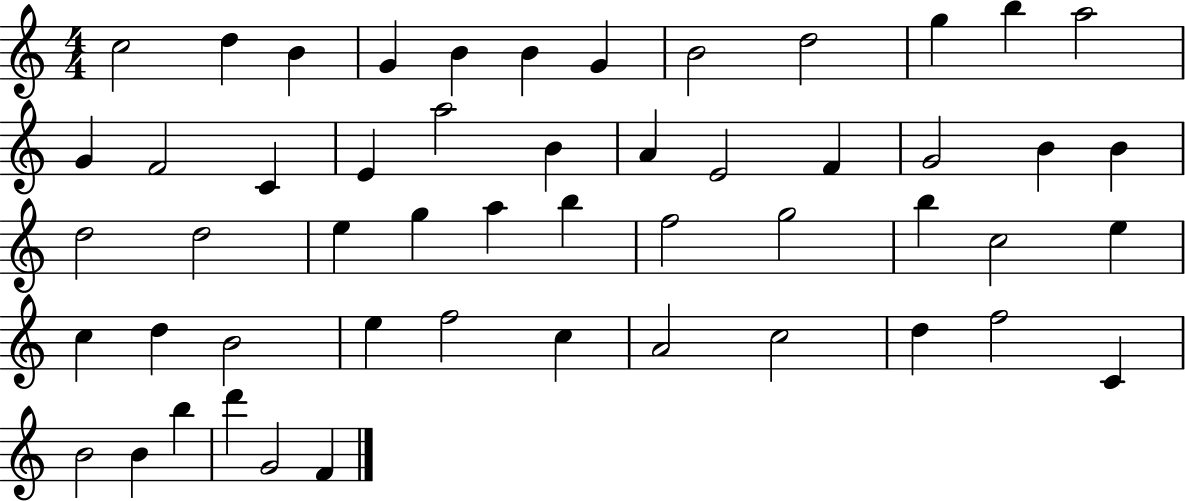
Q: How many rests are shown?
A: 0